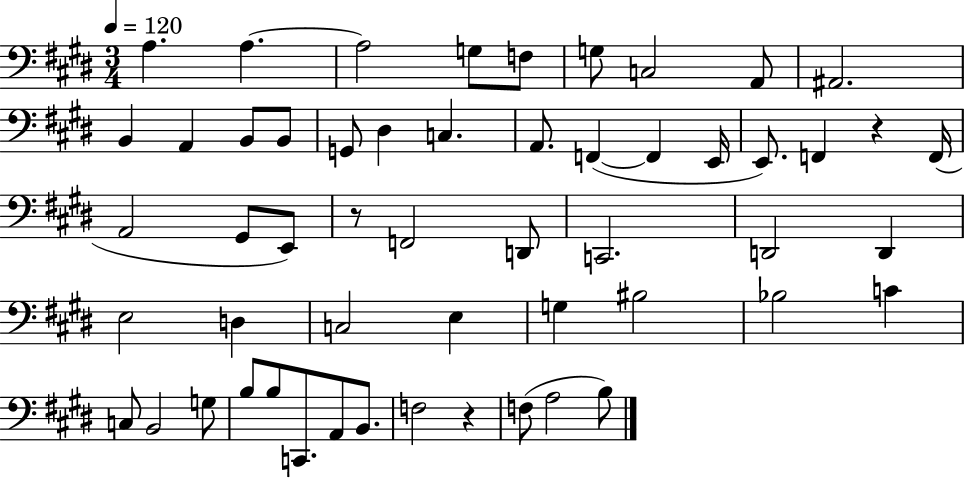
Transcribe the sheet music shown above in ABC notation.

X:1
T:
M:3/4
L:1/8
Q:1/4=120
K:E clef=bass
A,3 A,3- | A,4 =G, =F, | =G, =C,4 A,, | ^A,,6 |
B,,2 A,,2 B,, B,, | =G,, D,2 =C,3 | A,,3/2 (=F,,2- =F,,2 E,,/2 | E,,3/2) =F,,2 z2 (=F,,/2 |
A,,4 G,, E,,) | z =F,,4 =D,, | =C,,6 | =D,,4 =D,,2 |
E,4 =D,2 | =C,4 E,2 | =G,2 ^B,4 | _B,4 =C2 |
=C, B,,4 =G, | B, B, =C,,3/2 A,, B,,3/2 | =F,4 z2 | (=F, A,4 B,) |]